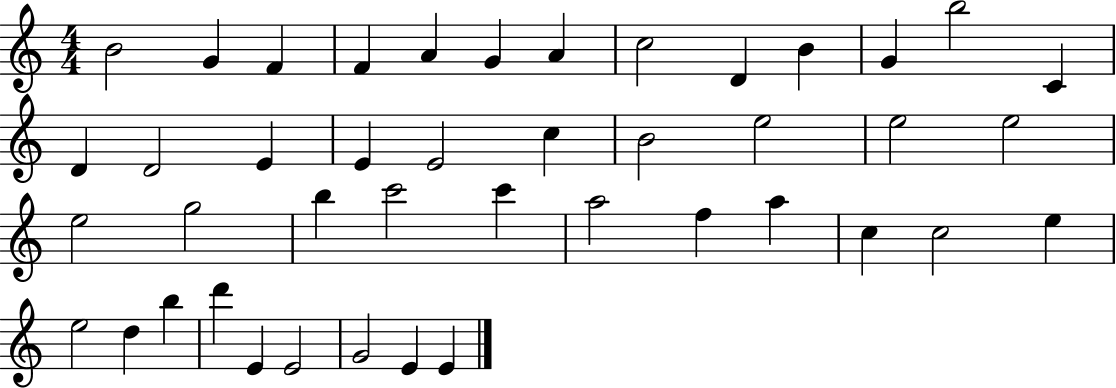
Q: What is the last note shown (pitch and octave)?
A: E4